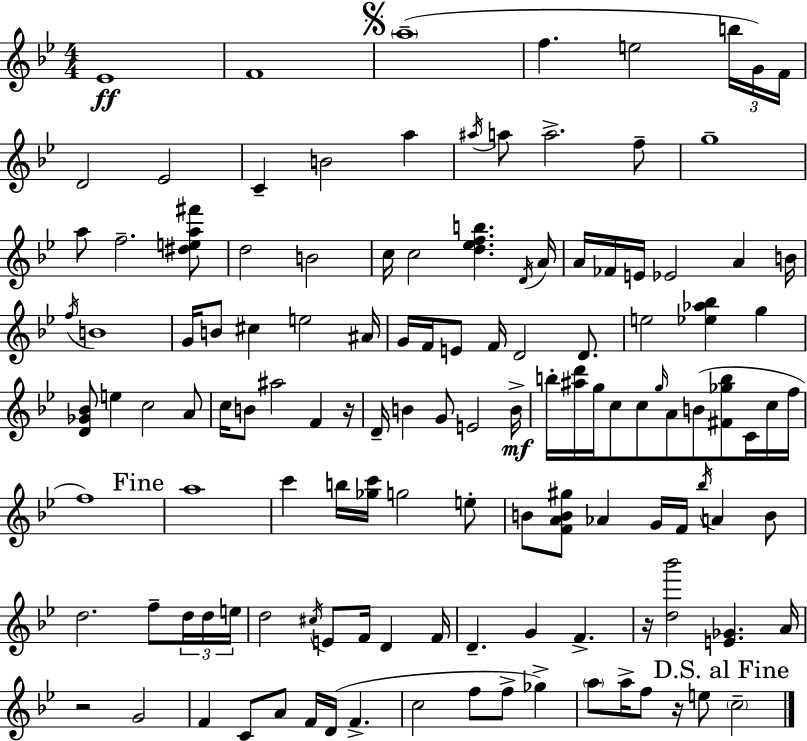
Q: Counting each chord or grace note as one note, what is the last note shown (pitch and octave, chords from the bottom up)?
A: C5